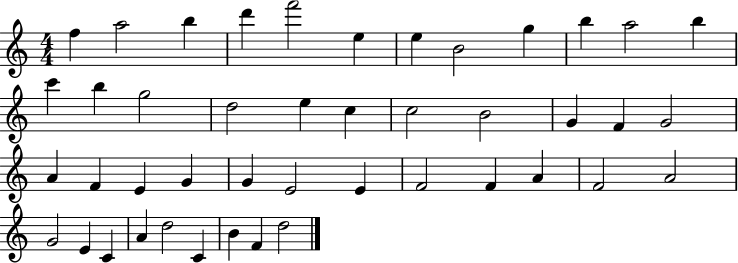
X:1
T:
M:4/4
L:1/8
K:C
f2 a4 b2 | d'2 f'4 e2 | e2 B4 g2 | b2 a4 b2 |
c'2 b2 g4 | d4 e2 c2 | c4 B4 | G2 F2 G4 |
A2 F2 E2 G2 | G2 E4 E2 | F4 F2 A2 | F4 A4 |
G4 E2 C2 | A2 d4 C2 | B2 F2 d4 |]